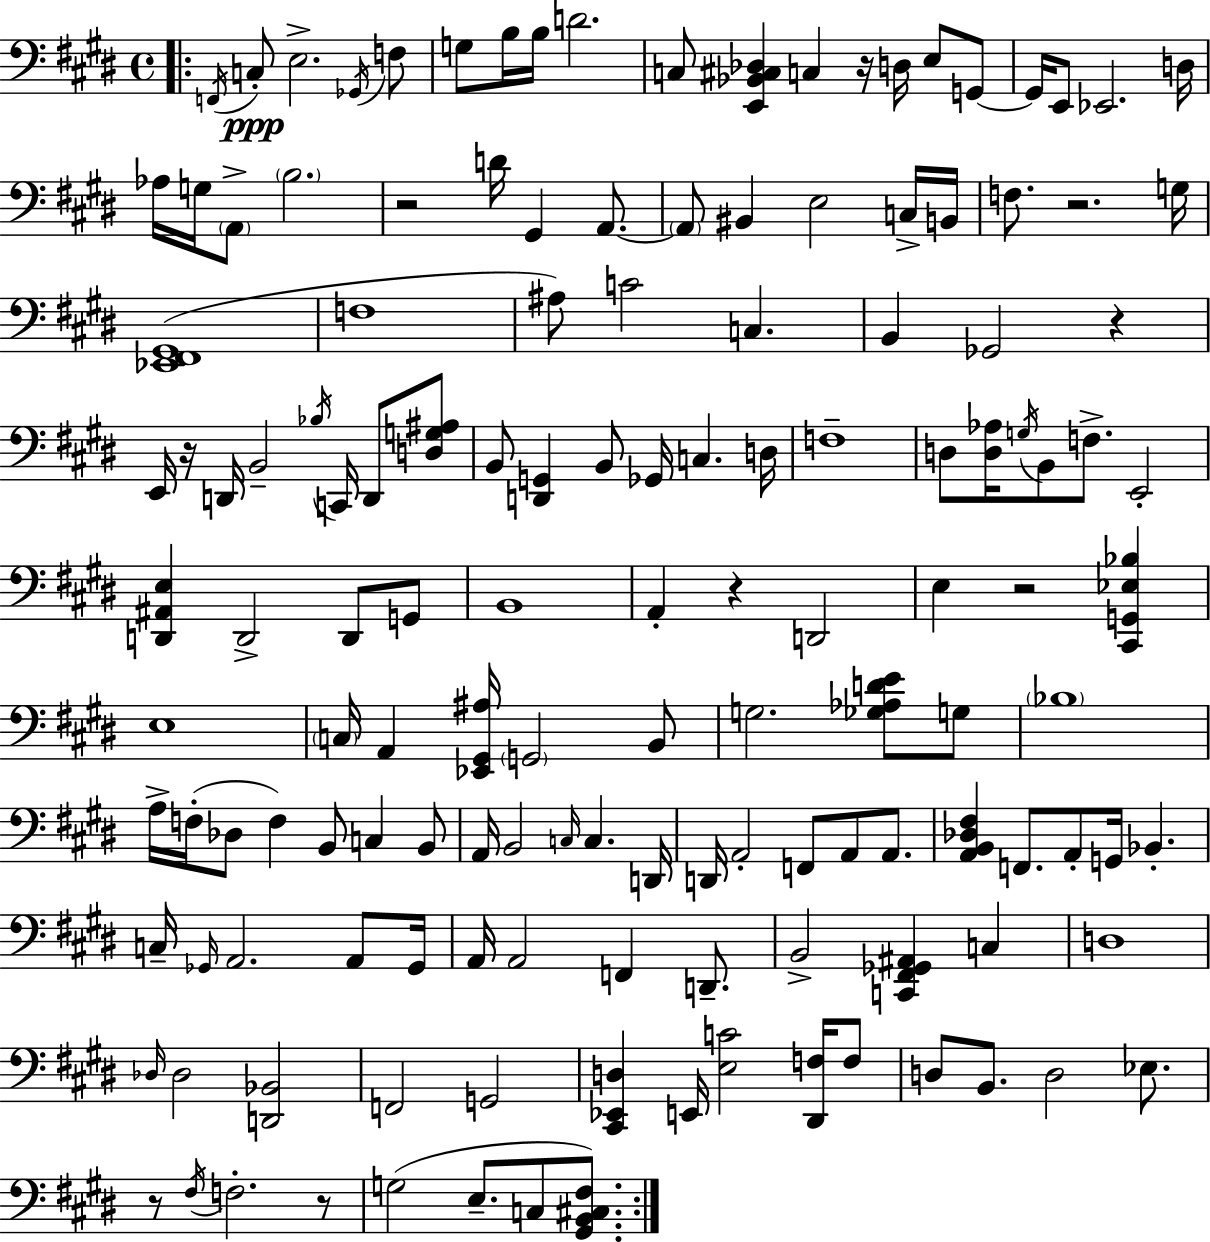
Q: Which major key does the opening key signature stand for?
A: E major